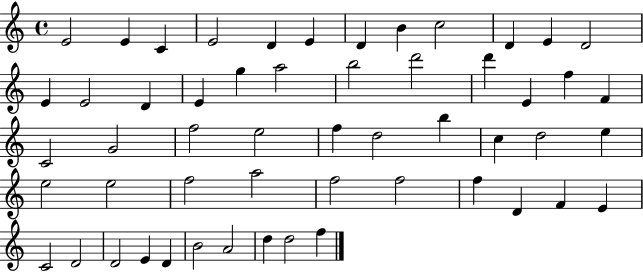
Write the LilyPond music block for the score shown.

{
  \clef treble
  \time 4/4
  \defaultTimeSignature
  \key c \major
  e'2 e'4 c'4 | e'2 d'4 e'4 | d'4 b'4 c''2 | d'4 e'4 d'2 | \break e'4 e'2 d'4 | e'4 g''4 a''2 | b''2 d'''2 | d'''4 e'4 f''4 f'4 | \break c'2 g'2 | f''2 e''2 | f''4 d''2 b''4 | c''4 d''2 e''4 | \break e''2 e''2 | f''2 a''2 | f''2 f''2 | f''4 d'4 f'4 e'4 | \break c'2 d'2 | d'2 e'4 d'4 | b'2 a'2 | d''4 d''2 f''4 | \break \bar "|."
}